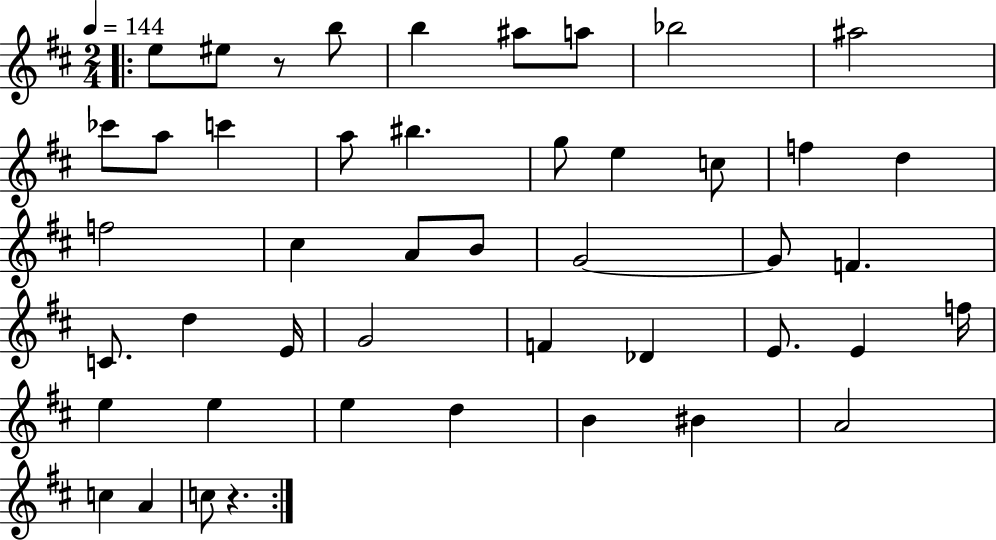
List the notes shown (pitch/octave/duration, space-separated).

E5/e E#5/e R/e B5/e B5/q A#5/e A5/e Bb5/h A#5/h Cb6/e A5/e C6/q A5/e B#5/q. G5/e E5/q C5/e F5/q D5/q F5/h C#5/q A4/e B4/e G4/h G4/e F4/q. C4/e. D5/q E4/s G4/h F4/q Db4/q E4/e. E4/q F5/s E5/q E5/q E5/q D5/q B4/q B#4/q A4/h C5/q A4/q C5/e R/q.